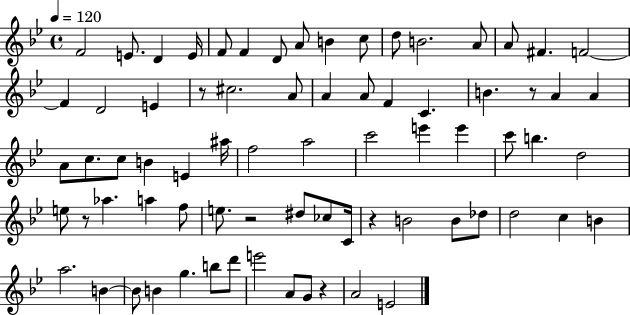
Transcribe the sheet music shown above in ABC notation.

X:1
T:
M:C
L:1/8
Q:1/4=120
K:Bb
F4 =E3/2 D2 =E/2 | F F2 D A =B2 c | d =B6 A | A ^F3 =F4- |
F2 D4 =E2 | z ^c6 A | A2 A F2 C3 | =B3 z A2 A2 |
A c3/2 c =B2 =E2 ^a/2 | f4 a4 | c'4 =e'2 =e'2 | c' =b3 d4 |
=e z _a3 =a2 f | =e3/2 z4 ^d _c =C/2 | z2 =B4 =B _d | d4 c2 =B2 |
a6 =B2- | =B =B2 g3 =b d' | =e'4 A G z2 | A4 =E4 |]